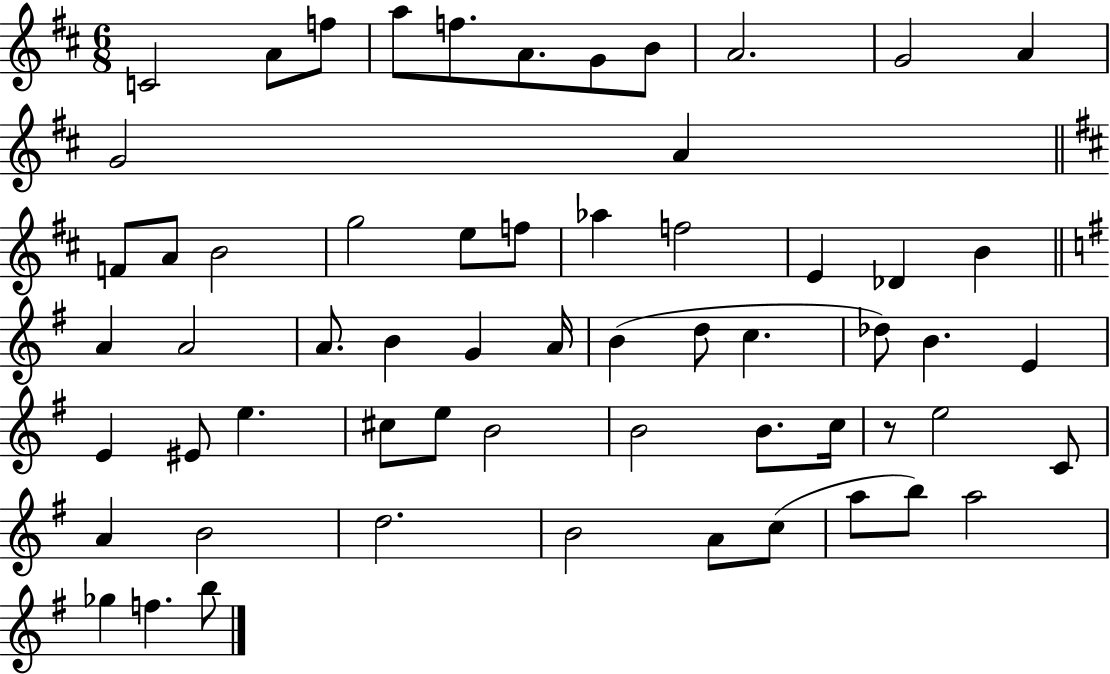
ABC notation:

X:1
T:
M:6/8
L:1/8
K:D
=C4 A =f | a =f3/2 A3/2 G B | A6 | G4 A2 |
G4 A2 ||
K:Bm
=F A B4 | g4 e =f | _a2 =f4 | E2 _D2 B2 ||
K:G
A2 A4 | A3/2 B2 G2 A/2 | (B2 d c3 | _d) B3 E2 |
E2 ^E =e3 | ^c e B4 | B4 B3/2 c/2 | z e4 C |
A2 B4 | d6 | B4 A (c | a b) a4 |
_g2 =f3 b |]